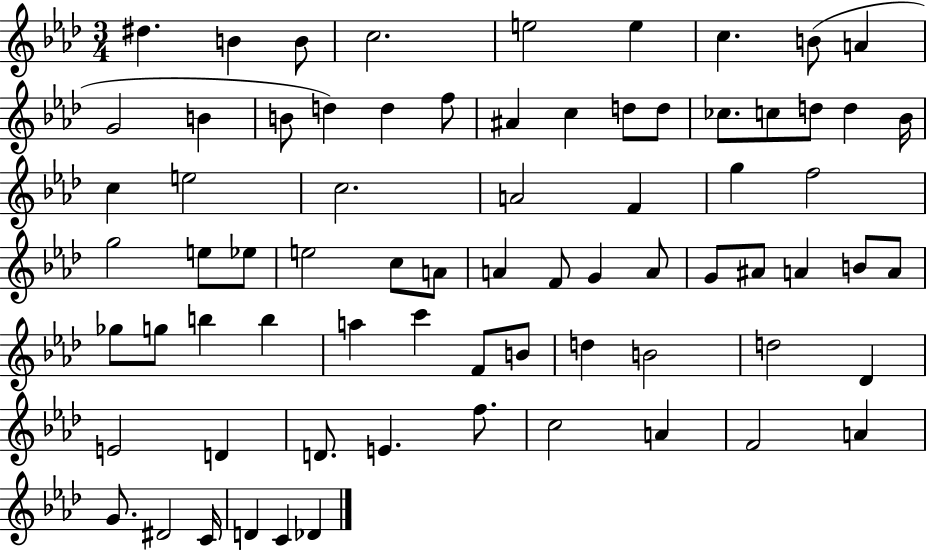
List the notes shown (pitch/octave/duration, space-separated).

D#5/q. B4/q B4/e C5/h. E5/h E5/q C5/q. B4/e A4/q G4/h B4/q B4/e D5/q D5/q F5/e A#4/q C5/q D5/e D5/e Cb5/e. C5/e D5/e D5/q Bb4/s C5/q E5/h C5/h. A4/h F4/q G5/q F5/h G5/h E5/e Eb5/e E5/h C5/e A4/e A4/q F4/e G4/q A4/e G4/e A#4/e A4/q B4/e A4/e Gb5/e G5/e B5/q B5/q A5/q C6/q F4/e B4/e D5/q B4/h D5/h Db4/q E4/h D4/q D4/e. E4/q. F5/e. C5/h A4/q F4/h A4/q G4/e. D#4/h C4/s D4/q C4/q Db4/q